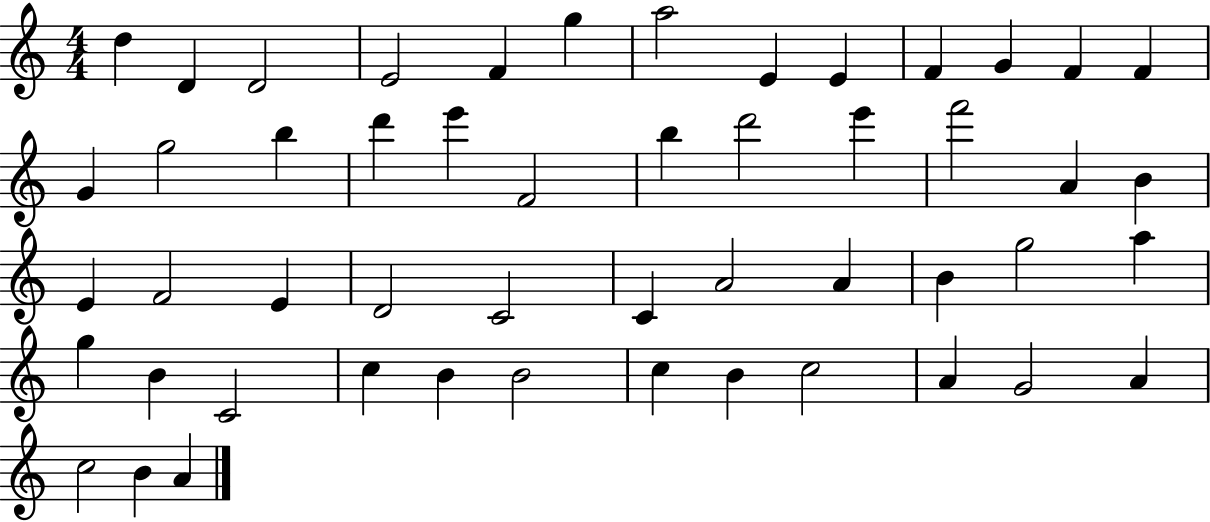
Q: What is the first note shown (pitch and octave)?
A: D5